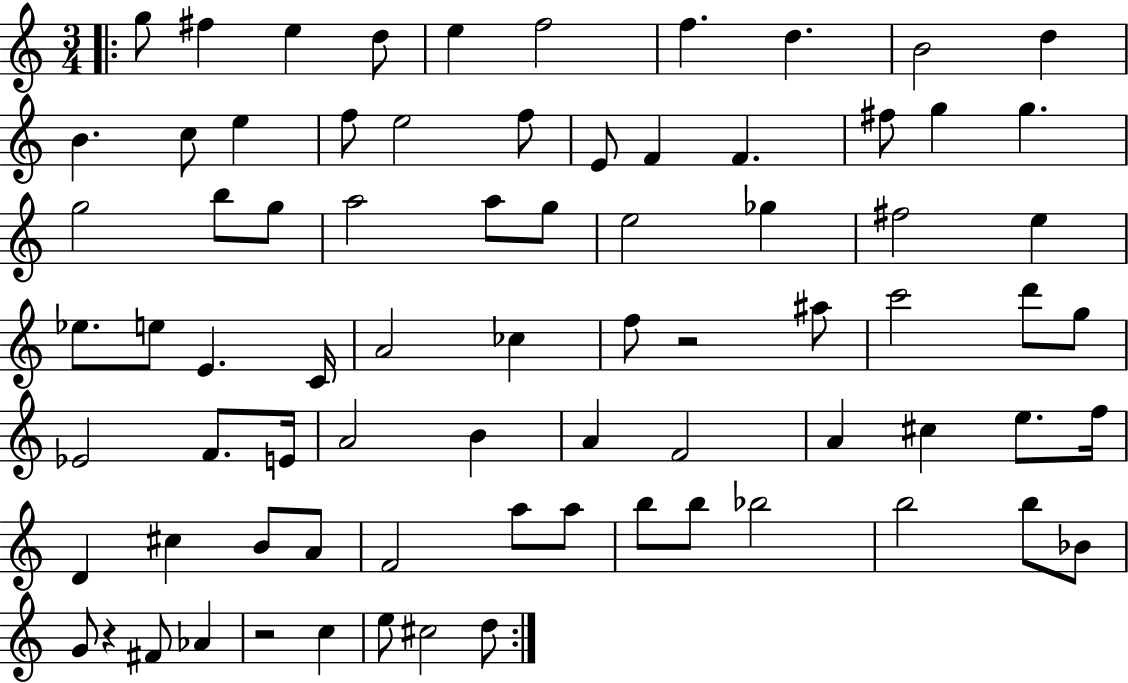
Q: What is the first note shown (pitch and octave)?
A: G5